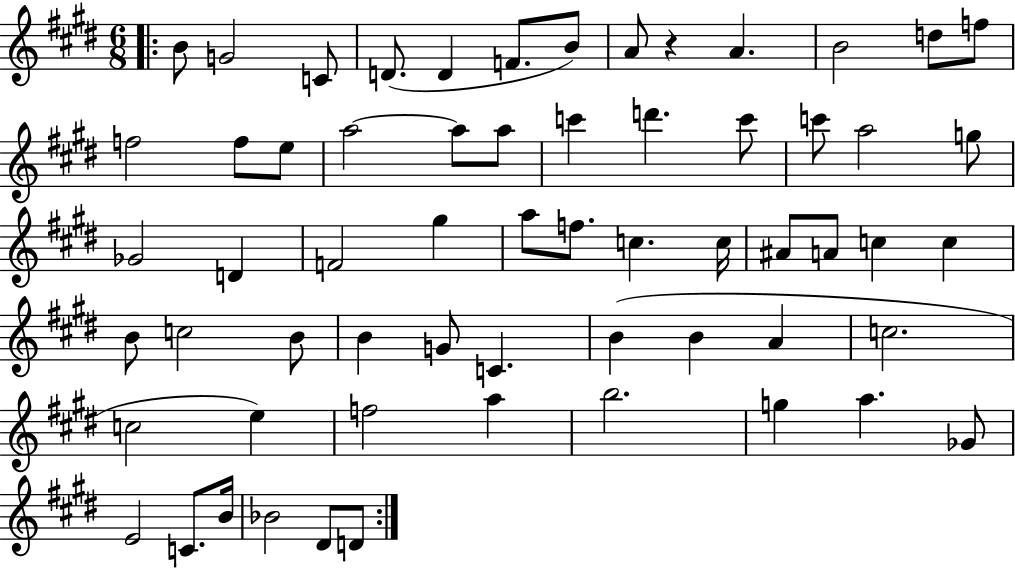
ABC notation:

X:1
T:
M:6/8
L:1/8
K:E
|: B =G4 =C | (=D3/2 =D2 =F3/2 B) | A z2 A3 | B4 =d =f |
=f4 =f e | a4- a a | =c'2 =d'3 =c' | =c' a4 =g |
_G4 =D2 | =F4 g2 | a =f3/2 =c3 =c/2 | ^A =A =c2 =c2 |
B =c4 B | B2 =G =C3 | (B2 B2 A2 | =c6 |
=c4 e2) | =f4 a2 | b6 | =g2 a3 _G |
E4 =C3/2 B/2 | _B4 D =D :|